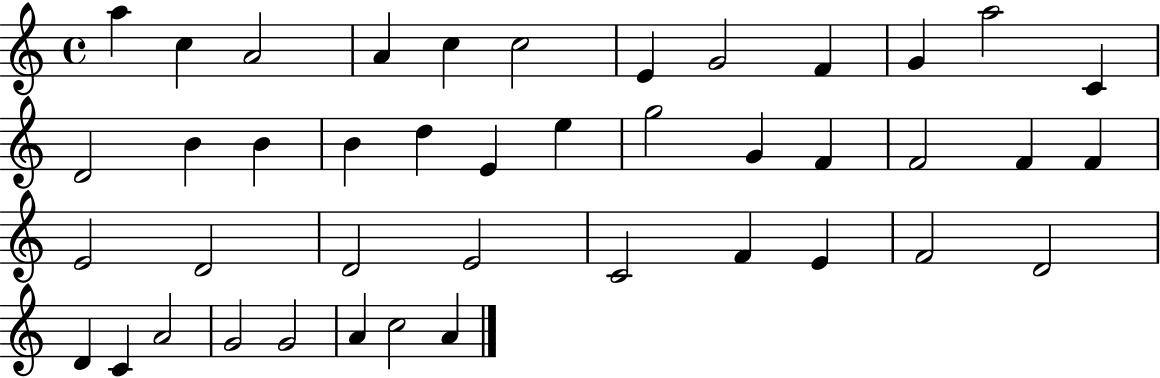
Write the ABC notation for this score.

X:1
T:
M:C
L:1/8
K:C
a2 c2 A4 | A2 c2 c4 | E2 G4 F2 | G2 a4 C2 |
D4 B2 B2 | B2 d2 E2 e2 | g4 G2 F2 | F4 F2 F2 |
E4 D4 | D4 E4 | C4 F2 E2 | F4 D4 |
D2 C2 A4 | G4 G4 | A2 c4 A2 |]